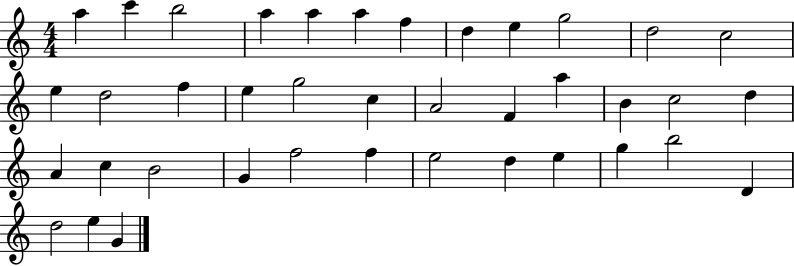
{
  \clef treble
  \numericTimeSignature
  \time 4/4
  \key c \major
  a''4 c'''4 b''2 | a''4 a''4 a''4 f''4 | d''4 e''4 g''2 | d''2 c''2 | \break e''4 d''2 f''4 | e''4 g''2 c''4 | a'2 f'4 a''4 | b'4 c''2 d''4 | \break a'4 c''4 b'2 | g'4 f''2 f''4 | e''2 d''4 e''4 | g''4 b''2 d'4 | \break d''2 e''4 g'4 | \bar "|."
}